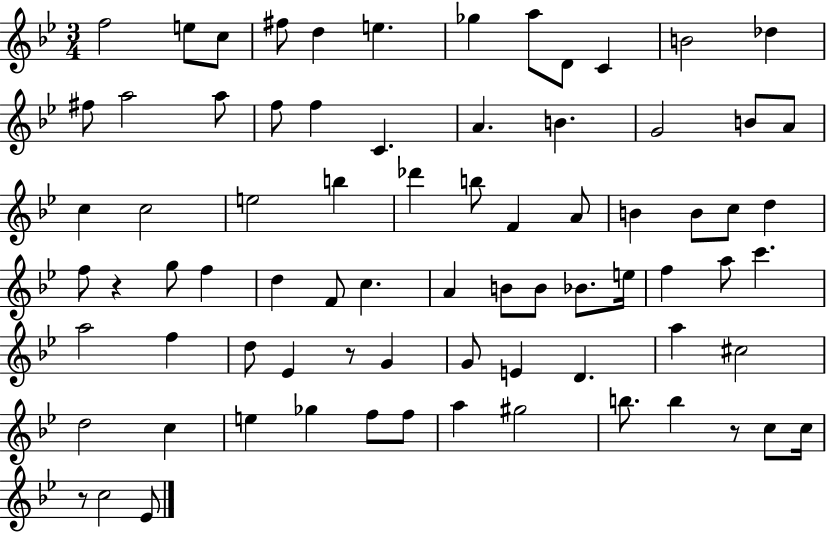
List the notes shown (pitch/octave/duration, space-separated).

F5/h E5/e C5/e F#5/e D5/q E5/q. Gb5/q A5/e D4/e C4/q B4/h Db5/q F#5/e A5/h A5/e F5/e F5/q C4/q. A4/q. B4/q. G4/h B4/e A4/e C5/q C5/h E5/h B5/q Db6/q B5/e F4/q A4/e B4/q B4/e C5/e D5/q F5/e R/q G5/e F5/q D5/q F4/e C5/q. A4/q B4/e B4/e Bb4/e. E5/s F5/q A5/e C6/q. A5/h F5/q D5/e Eb4/q R/e G4/q G4/e E4/q D4/q. A5/q C#5/h D5/h C5/q E5/q Gb5/q F5/e F5/e A5/q G#5/h B5/e. B5/q R/e C5/e C5/s R/e C5/h Eb4/e